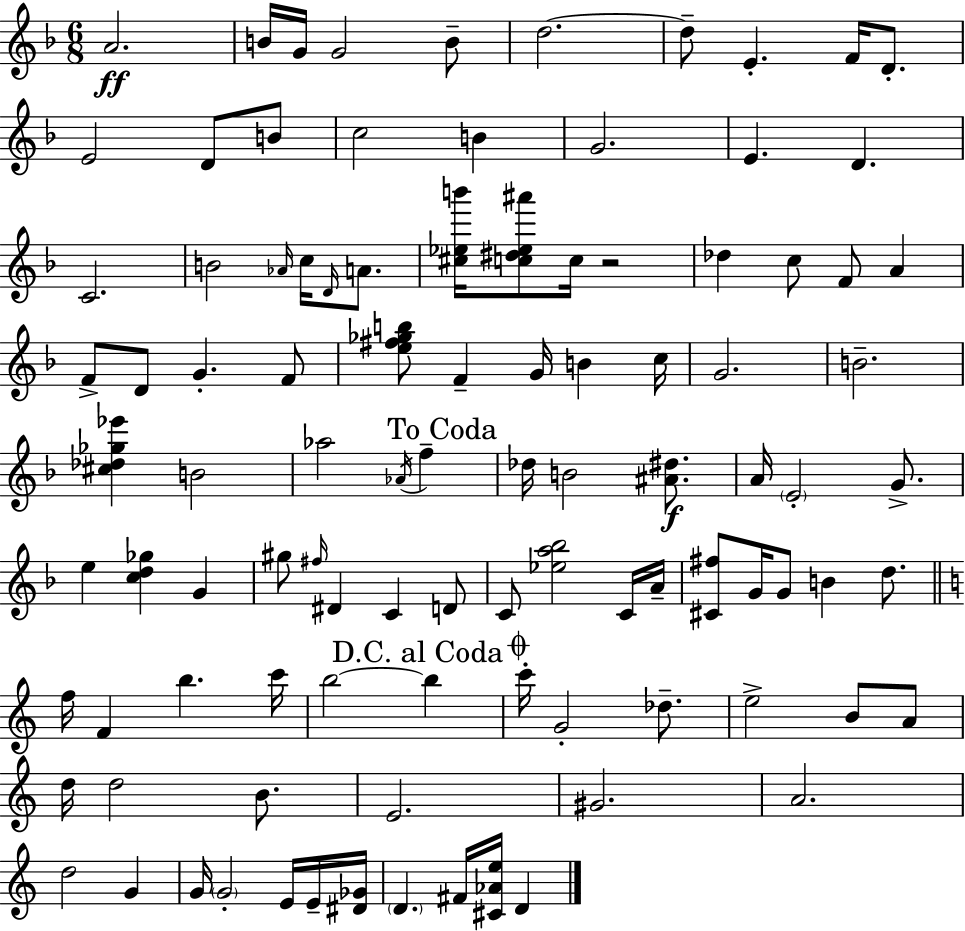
A4/h. B4/s G4/s G4/h B4/e D5/h. D5/e E4/q. F4/s D4/e. E4/h D4/e B4/e C5/h B4/q G4/h. E4/q. D4/q. C4/h. B4/h {Ab4/s} C5/s {D4/s} A4/e. [C#5,Eb5,B6]/s [C5,D#5,Eb5,A#6]/e C5/s R/h Db5/q C5/e F4/e A4/q F4/e D4/e G4/q. F4/e [E5,F#5,Gb5,B5]/e F4/q G4/s B4/q C5/s G4/h. B4/h. [C#5,Db5,Gb5,Eb6]/q B4/h Ab5/h {Ab4/s} F5/q Db5/s B4/h [A#4,D#5]/e. A4/s E4/h G4/e. E5/q [C5,D5,Gb5]/q G4/q G#5/e {F#5/s} D#4/q C4/q D4/e C4/e [Eb5,A5,Bb5]/h C4/s A4/s [C#4,F#5]/e G4/s G4/e B4/q D5/e. F5/s F4/q B5/q. C6/s B5/h B5/q C6/s G4/h Db5/e. E5/h B4/e A4/e D5/s D5/h B4/e. E4/h. G#4/h. A4/h. D5/h G4/q G4/s G4/h E4/s E4/s [D#4,Gb4]/s D4/q. F#4/s [C#4,Ab4,E5]/s D4/q